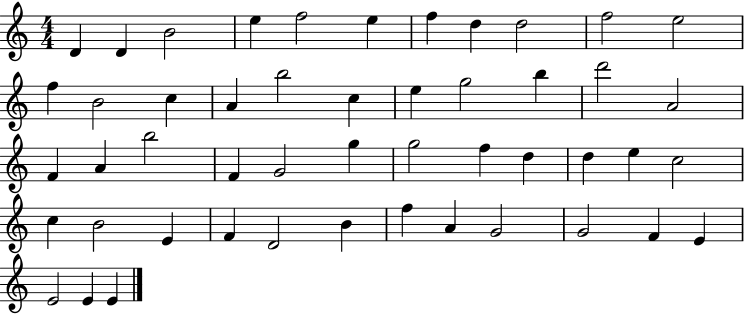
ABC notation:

X:1
T:
M:4/4
L:1/8
K:C
D2 D2 B4 | e2 f4 e2 | f2 d2 d4 | f4 e4 |
f2 B4 c2 | A2 b4 c2 | e2 g4 b2 | d'4 A4 |
F2 A2 b4 | F2 G4 g2 | g4 f2 d2 | d2 e2 c4 |
c2 B4 E2 | F2 D4 B2 | f2 A2 G4 | G4 F2 E2 |
E4 E2 E2 |]